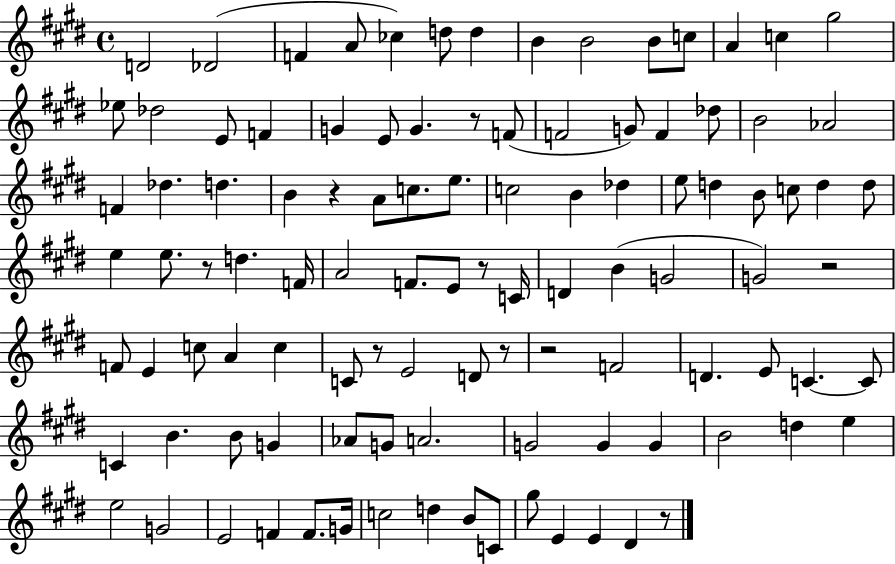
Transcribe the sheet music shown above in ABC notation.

X:1
T:
M:C
L:1/8
K:E
=D4 (_D4 | =F2 A _c2) =d =d2 | B2 B4 B =c | A2 =c2 g4 |
_e _d4 =E =F2 | =G2 E =G3 z (=F | =F4 =G) =F2 _d | B4 _A4 |
=F2 _d3 =d3 | B2 z2 A =c3/2 e3/2 | =c4 B2 _d2 | e =d2 B =c =d2 =d |
e2 e3/2 z =d3 =F/2 | A4 =F3/2 E z =C/2 | =D2 (B2 =G4 | =G4) z4 |
=F E2 =c A2 =c2 | =C z E4 =D z | z4 =F4 | =D3 E =C3- =C |
=C2 B3 B =G2 | _A =G =A6 | =G4 =G2 =G2 | B4 =d2 e2 |
e4 =G4 | E4 =F2 =F3/2 =G/2 | =c4 =d2 B =C | g E2 E2 D2 z |]